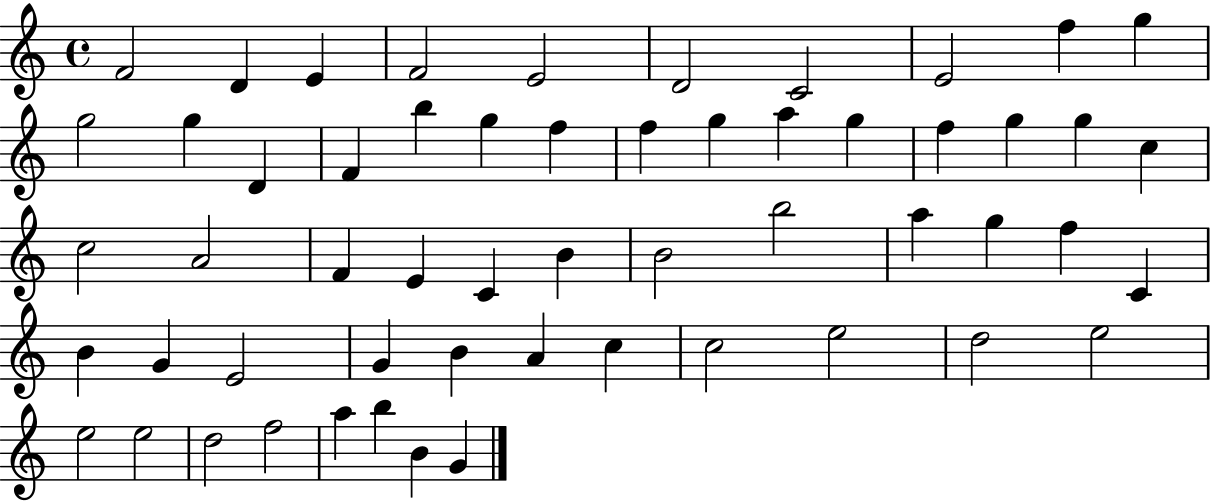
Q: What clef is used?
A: treble